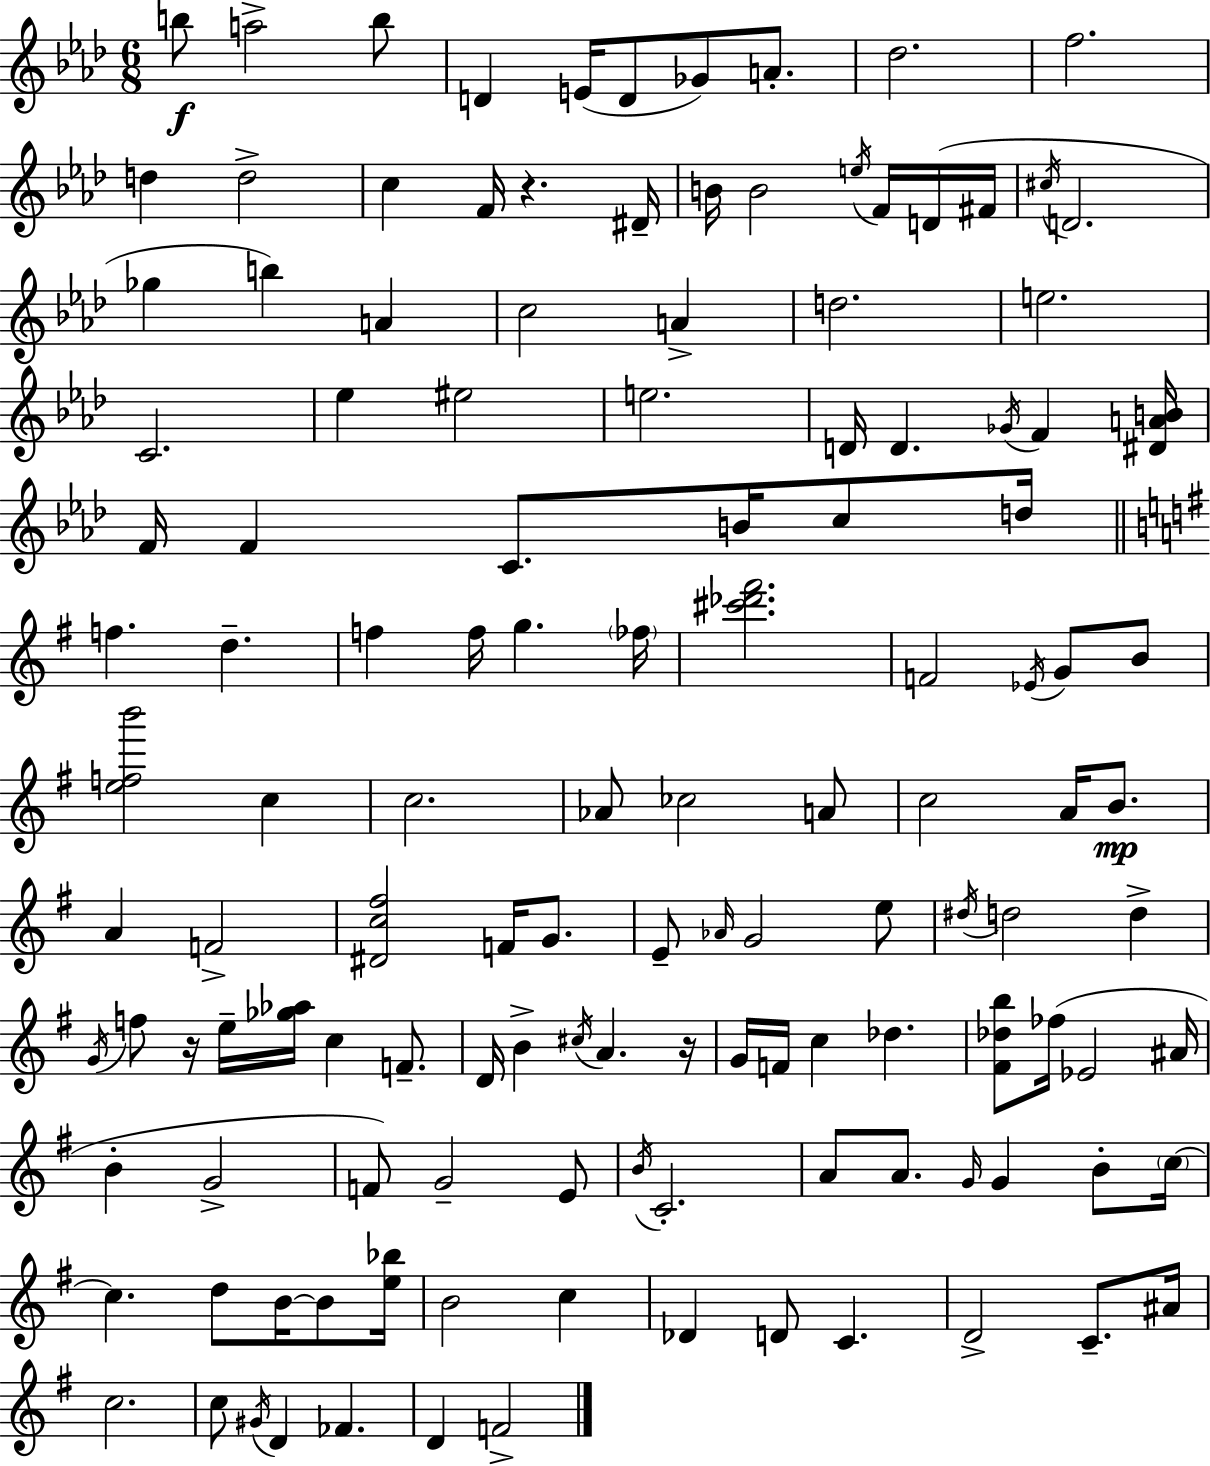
{
  \clef treble
  \numericTimeSignature
  \time 6/8
  \key f \minor
  b''8\f a''2-> b''8 | d'4 e'16( d'8 ges'8) a'8.-. | des''2. | f''2. | \break d''4 d''2-> | c''4 f'16 r4. dis'16-- | b'16 b'2 \acciaccatura { e''16 } f'16 d'16( fis'16 | \acciaccatura { cis''16 } d'2. | \break ges''4 b''4) a'4 | c''2 a'4-> | d''2. | e''2. | \break c'2. | ees''4 eis''2 | e''2. | d'16 d'4. \acciaccatura { ges'16 } f'4 <dis' a' b'>16 | \break f'16 f'4 c'8. b'16 c''8 d''16 | \bar "||" \break \key g \major f''4. d''4.-- | f''4 f''16 g''4. \parenthesize fes''16 | <cis''' des''' fis'''>2. | f'2 \acciaccatura { ees'16 } g'8 b'8 | \break <e'' f'' b'''>2 c''4 | c''2. | aes'8 ces''2 a'8 | c''2 a'16 b'8.\mp | \break a'4 f'2-> | <dis' c'' fis''>2 f'16 g'8. | e'8-- \grace { aes'16 } g'2 e''8 | \acciaccatura { dis''16 } d''2 d''4-> | \break \acciaccatura { g'16 } f''8 r16 e''16-- <ges'' aes''>16 c''4 f'8.-- | d'16 b'4-> \acciaccatura { cis''16 } a'4. r16 | g'16 f'16 c''4 des''4. | <fis' des'' b''>8 fes''16( ees'2 ais'16 | \break b'4-. g'2-> | f'8) g'2-- e'8 | \acciaccatura { b'16 } c'2.-. | a'8 a'8. \grace { g'16 } g'4 b'8-. \parenthesize c''16~ | \break c''4. d''8 b'16~ b'8 <e'' bes''>16 | b'2 c''4 | des'4 d'8 c'4. | d'2-> c'8.-- ais'16 | \break c''2. | c''8 \acciaccatura { gis'16 } d'4 fes'4. | d'4 f'2-> | \bar "|."
}